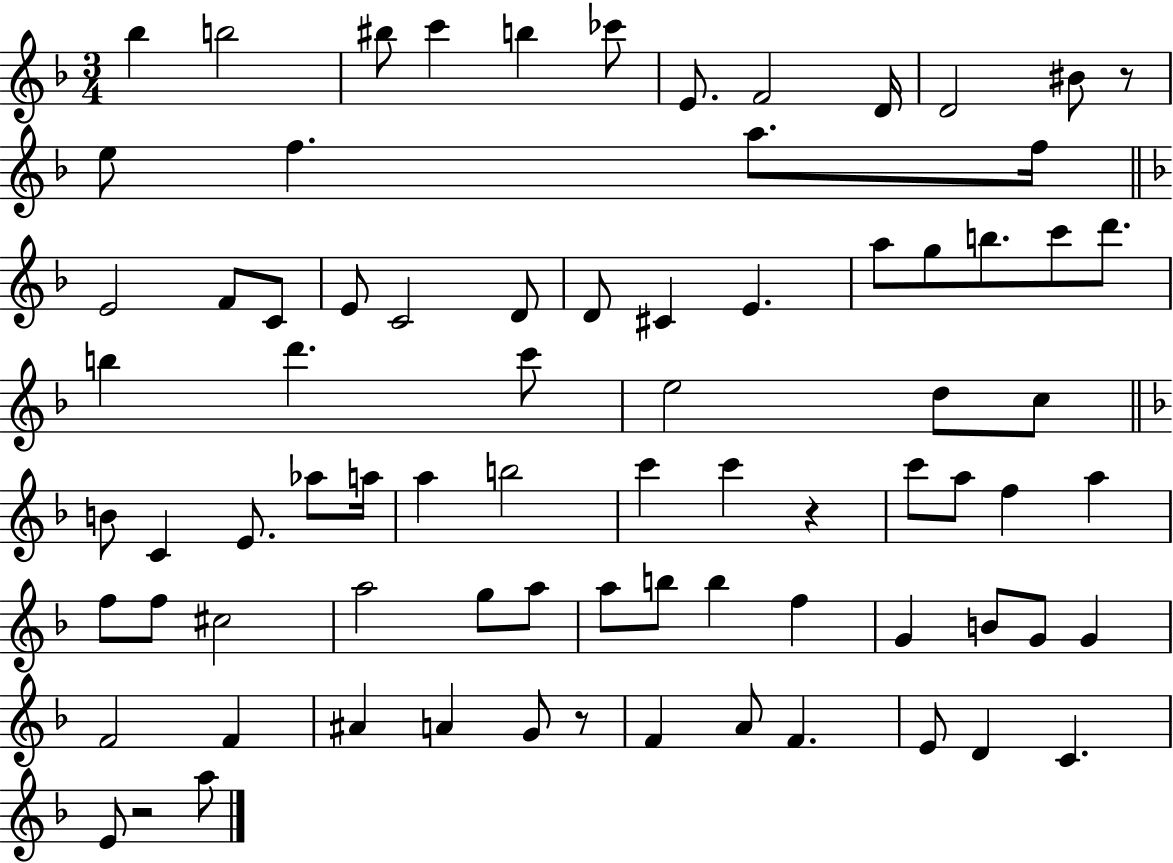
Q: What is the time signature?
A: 3/4